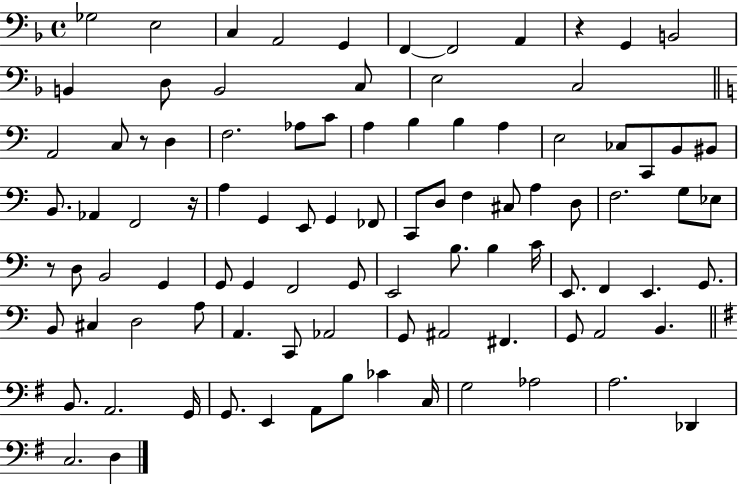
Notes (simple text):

Gb3/h E3/h C3/q A2/h G2/q F2/q F2/h A2/q R/q G2/q B2/h B2/q D3/e B2/h C3/e E3/h C3/h A2/h C3/e R/e D3/q F3/h. Ab3/e C4/e A3/q B3/q B3/q A3/q E3/h Cb3/e C2/e B2/e B#2/e B2/e. Ab2/q F2/h R/s A3/q G2/q E2/e G2/q Fb2/e C2/e D3/e F3/q C#3/e A3/q D3/e F3/h. G3/e Eb3/e R/e D3/e B2/h G2/q G2/e G2/q F2/h G2/e E2/h B3/e. B3/q C4/s E2/e. F2/q E2/q. G2/e. B2/e C#3/q D3/h A3/e A2/q. C2/e Ab2/h G2/e A#2/h F#2/q. G2/e A2/h B2/q. B2/e. A2/h. G2/s G2/e. E2/q A2/e B3/e Cb4/q C3/s G3/h Ab3/h A3/h. Db2/q C3/h. D3/q